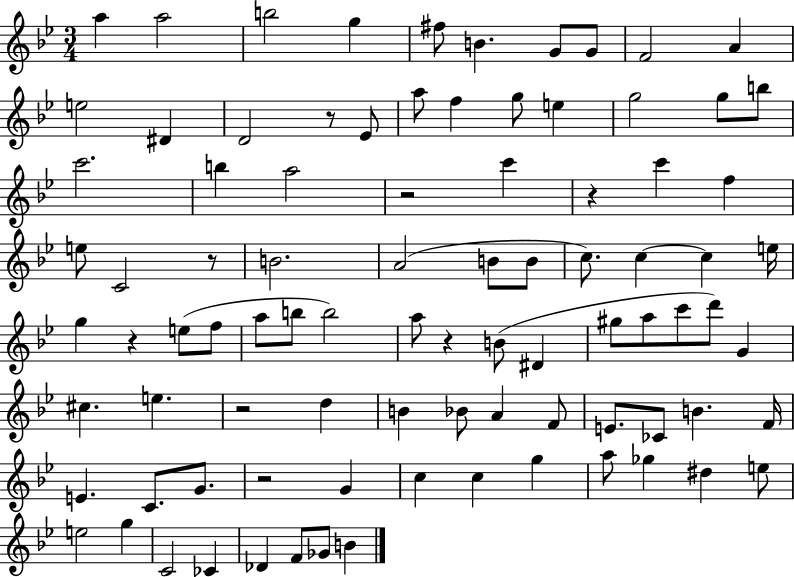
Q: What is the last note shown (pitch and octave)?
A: B4